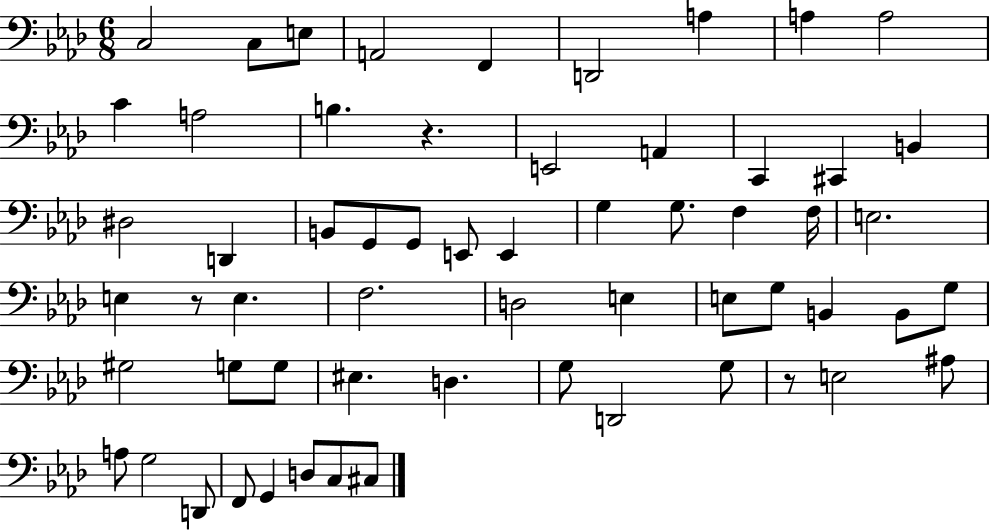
C3/h C3/e E3/e A2/h F2/q D2/h A3/q A3/q A3/h C4/q A3/h B3/q. R/q. E2/h A2/q C2/q C#2/q B2/q D#3/h D2/q B2/e G2/e G2/e E2/e E2/q G3/q G3/e. F3/q F3/s E3/h. E3/q R/e E3/q. F3/h. D3/h E3/q E3/e G3/e B2/q B2/e G3/e G#3/h G3/e G3/e E#3/q. D3/q. G3/e D2/h G3/e R/e E3/h A#3/e A3/e G3/h D2/e F2/e G2/q D3/e C3/e C#3/e